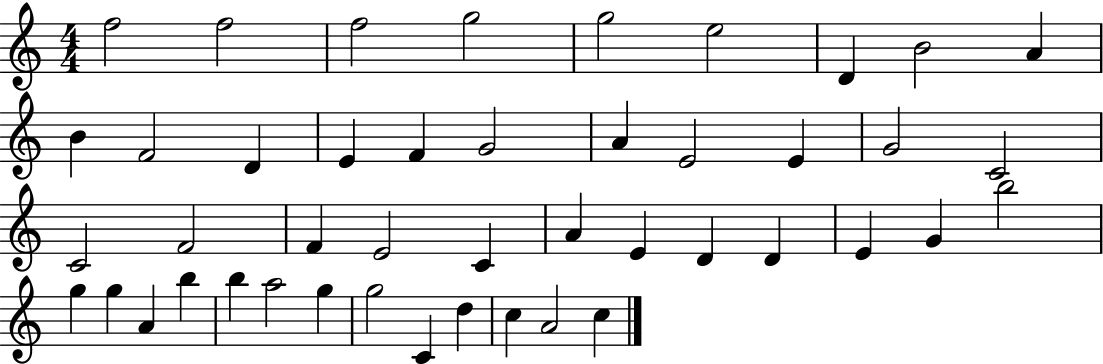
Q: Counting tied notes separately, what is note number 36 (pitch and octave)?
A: B5